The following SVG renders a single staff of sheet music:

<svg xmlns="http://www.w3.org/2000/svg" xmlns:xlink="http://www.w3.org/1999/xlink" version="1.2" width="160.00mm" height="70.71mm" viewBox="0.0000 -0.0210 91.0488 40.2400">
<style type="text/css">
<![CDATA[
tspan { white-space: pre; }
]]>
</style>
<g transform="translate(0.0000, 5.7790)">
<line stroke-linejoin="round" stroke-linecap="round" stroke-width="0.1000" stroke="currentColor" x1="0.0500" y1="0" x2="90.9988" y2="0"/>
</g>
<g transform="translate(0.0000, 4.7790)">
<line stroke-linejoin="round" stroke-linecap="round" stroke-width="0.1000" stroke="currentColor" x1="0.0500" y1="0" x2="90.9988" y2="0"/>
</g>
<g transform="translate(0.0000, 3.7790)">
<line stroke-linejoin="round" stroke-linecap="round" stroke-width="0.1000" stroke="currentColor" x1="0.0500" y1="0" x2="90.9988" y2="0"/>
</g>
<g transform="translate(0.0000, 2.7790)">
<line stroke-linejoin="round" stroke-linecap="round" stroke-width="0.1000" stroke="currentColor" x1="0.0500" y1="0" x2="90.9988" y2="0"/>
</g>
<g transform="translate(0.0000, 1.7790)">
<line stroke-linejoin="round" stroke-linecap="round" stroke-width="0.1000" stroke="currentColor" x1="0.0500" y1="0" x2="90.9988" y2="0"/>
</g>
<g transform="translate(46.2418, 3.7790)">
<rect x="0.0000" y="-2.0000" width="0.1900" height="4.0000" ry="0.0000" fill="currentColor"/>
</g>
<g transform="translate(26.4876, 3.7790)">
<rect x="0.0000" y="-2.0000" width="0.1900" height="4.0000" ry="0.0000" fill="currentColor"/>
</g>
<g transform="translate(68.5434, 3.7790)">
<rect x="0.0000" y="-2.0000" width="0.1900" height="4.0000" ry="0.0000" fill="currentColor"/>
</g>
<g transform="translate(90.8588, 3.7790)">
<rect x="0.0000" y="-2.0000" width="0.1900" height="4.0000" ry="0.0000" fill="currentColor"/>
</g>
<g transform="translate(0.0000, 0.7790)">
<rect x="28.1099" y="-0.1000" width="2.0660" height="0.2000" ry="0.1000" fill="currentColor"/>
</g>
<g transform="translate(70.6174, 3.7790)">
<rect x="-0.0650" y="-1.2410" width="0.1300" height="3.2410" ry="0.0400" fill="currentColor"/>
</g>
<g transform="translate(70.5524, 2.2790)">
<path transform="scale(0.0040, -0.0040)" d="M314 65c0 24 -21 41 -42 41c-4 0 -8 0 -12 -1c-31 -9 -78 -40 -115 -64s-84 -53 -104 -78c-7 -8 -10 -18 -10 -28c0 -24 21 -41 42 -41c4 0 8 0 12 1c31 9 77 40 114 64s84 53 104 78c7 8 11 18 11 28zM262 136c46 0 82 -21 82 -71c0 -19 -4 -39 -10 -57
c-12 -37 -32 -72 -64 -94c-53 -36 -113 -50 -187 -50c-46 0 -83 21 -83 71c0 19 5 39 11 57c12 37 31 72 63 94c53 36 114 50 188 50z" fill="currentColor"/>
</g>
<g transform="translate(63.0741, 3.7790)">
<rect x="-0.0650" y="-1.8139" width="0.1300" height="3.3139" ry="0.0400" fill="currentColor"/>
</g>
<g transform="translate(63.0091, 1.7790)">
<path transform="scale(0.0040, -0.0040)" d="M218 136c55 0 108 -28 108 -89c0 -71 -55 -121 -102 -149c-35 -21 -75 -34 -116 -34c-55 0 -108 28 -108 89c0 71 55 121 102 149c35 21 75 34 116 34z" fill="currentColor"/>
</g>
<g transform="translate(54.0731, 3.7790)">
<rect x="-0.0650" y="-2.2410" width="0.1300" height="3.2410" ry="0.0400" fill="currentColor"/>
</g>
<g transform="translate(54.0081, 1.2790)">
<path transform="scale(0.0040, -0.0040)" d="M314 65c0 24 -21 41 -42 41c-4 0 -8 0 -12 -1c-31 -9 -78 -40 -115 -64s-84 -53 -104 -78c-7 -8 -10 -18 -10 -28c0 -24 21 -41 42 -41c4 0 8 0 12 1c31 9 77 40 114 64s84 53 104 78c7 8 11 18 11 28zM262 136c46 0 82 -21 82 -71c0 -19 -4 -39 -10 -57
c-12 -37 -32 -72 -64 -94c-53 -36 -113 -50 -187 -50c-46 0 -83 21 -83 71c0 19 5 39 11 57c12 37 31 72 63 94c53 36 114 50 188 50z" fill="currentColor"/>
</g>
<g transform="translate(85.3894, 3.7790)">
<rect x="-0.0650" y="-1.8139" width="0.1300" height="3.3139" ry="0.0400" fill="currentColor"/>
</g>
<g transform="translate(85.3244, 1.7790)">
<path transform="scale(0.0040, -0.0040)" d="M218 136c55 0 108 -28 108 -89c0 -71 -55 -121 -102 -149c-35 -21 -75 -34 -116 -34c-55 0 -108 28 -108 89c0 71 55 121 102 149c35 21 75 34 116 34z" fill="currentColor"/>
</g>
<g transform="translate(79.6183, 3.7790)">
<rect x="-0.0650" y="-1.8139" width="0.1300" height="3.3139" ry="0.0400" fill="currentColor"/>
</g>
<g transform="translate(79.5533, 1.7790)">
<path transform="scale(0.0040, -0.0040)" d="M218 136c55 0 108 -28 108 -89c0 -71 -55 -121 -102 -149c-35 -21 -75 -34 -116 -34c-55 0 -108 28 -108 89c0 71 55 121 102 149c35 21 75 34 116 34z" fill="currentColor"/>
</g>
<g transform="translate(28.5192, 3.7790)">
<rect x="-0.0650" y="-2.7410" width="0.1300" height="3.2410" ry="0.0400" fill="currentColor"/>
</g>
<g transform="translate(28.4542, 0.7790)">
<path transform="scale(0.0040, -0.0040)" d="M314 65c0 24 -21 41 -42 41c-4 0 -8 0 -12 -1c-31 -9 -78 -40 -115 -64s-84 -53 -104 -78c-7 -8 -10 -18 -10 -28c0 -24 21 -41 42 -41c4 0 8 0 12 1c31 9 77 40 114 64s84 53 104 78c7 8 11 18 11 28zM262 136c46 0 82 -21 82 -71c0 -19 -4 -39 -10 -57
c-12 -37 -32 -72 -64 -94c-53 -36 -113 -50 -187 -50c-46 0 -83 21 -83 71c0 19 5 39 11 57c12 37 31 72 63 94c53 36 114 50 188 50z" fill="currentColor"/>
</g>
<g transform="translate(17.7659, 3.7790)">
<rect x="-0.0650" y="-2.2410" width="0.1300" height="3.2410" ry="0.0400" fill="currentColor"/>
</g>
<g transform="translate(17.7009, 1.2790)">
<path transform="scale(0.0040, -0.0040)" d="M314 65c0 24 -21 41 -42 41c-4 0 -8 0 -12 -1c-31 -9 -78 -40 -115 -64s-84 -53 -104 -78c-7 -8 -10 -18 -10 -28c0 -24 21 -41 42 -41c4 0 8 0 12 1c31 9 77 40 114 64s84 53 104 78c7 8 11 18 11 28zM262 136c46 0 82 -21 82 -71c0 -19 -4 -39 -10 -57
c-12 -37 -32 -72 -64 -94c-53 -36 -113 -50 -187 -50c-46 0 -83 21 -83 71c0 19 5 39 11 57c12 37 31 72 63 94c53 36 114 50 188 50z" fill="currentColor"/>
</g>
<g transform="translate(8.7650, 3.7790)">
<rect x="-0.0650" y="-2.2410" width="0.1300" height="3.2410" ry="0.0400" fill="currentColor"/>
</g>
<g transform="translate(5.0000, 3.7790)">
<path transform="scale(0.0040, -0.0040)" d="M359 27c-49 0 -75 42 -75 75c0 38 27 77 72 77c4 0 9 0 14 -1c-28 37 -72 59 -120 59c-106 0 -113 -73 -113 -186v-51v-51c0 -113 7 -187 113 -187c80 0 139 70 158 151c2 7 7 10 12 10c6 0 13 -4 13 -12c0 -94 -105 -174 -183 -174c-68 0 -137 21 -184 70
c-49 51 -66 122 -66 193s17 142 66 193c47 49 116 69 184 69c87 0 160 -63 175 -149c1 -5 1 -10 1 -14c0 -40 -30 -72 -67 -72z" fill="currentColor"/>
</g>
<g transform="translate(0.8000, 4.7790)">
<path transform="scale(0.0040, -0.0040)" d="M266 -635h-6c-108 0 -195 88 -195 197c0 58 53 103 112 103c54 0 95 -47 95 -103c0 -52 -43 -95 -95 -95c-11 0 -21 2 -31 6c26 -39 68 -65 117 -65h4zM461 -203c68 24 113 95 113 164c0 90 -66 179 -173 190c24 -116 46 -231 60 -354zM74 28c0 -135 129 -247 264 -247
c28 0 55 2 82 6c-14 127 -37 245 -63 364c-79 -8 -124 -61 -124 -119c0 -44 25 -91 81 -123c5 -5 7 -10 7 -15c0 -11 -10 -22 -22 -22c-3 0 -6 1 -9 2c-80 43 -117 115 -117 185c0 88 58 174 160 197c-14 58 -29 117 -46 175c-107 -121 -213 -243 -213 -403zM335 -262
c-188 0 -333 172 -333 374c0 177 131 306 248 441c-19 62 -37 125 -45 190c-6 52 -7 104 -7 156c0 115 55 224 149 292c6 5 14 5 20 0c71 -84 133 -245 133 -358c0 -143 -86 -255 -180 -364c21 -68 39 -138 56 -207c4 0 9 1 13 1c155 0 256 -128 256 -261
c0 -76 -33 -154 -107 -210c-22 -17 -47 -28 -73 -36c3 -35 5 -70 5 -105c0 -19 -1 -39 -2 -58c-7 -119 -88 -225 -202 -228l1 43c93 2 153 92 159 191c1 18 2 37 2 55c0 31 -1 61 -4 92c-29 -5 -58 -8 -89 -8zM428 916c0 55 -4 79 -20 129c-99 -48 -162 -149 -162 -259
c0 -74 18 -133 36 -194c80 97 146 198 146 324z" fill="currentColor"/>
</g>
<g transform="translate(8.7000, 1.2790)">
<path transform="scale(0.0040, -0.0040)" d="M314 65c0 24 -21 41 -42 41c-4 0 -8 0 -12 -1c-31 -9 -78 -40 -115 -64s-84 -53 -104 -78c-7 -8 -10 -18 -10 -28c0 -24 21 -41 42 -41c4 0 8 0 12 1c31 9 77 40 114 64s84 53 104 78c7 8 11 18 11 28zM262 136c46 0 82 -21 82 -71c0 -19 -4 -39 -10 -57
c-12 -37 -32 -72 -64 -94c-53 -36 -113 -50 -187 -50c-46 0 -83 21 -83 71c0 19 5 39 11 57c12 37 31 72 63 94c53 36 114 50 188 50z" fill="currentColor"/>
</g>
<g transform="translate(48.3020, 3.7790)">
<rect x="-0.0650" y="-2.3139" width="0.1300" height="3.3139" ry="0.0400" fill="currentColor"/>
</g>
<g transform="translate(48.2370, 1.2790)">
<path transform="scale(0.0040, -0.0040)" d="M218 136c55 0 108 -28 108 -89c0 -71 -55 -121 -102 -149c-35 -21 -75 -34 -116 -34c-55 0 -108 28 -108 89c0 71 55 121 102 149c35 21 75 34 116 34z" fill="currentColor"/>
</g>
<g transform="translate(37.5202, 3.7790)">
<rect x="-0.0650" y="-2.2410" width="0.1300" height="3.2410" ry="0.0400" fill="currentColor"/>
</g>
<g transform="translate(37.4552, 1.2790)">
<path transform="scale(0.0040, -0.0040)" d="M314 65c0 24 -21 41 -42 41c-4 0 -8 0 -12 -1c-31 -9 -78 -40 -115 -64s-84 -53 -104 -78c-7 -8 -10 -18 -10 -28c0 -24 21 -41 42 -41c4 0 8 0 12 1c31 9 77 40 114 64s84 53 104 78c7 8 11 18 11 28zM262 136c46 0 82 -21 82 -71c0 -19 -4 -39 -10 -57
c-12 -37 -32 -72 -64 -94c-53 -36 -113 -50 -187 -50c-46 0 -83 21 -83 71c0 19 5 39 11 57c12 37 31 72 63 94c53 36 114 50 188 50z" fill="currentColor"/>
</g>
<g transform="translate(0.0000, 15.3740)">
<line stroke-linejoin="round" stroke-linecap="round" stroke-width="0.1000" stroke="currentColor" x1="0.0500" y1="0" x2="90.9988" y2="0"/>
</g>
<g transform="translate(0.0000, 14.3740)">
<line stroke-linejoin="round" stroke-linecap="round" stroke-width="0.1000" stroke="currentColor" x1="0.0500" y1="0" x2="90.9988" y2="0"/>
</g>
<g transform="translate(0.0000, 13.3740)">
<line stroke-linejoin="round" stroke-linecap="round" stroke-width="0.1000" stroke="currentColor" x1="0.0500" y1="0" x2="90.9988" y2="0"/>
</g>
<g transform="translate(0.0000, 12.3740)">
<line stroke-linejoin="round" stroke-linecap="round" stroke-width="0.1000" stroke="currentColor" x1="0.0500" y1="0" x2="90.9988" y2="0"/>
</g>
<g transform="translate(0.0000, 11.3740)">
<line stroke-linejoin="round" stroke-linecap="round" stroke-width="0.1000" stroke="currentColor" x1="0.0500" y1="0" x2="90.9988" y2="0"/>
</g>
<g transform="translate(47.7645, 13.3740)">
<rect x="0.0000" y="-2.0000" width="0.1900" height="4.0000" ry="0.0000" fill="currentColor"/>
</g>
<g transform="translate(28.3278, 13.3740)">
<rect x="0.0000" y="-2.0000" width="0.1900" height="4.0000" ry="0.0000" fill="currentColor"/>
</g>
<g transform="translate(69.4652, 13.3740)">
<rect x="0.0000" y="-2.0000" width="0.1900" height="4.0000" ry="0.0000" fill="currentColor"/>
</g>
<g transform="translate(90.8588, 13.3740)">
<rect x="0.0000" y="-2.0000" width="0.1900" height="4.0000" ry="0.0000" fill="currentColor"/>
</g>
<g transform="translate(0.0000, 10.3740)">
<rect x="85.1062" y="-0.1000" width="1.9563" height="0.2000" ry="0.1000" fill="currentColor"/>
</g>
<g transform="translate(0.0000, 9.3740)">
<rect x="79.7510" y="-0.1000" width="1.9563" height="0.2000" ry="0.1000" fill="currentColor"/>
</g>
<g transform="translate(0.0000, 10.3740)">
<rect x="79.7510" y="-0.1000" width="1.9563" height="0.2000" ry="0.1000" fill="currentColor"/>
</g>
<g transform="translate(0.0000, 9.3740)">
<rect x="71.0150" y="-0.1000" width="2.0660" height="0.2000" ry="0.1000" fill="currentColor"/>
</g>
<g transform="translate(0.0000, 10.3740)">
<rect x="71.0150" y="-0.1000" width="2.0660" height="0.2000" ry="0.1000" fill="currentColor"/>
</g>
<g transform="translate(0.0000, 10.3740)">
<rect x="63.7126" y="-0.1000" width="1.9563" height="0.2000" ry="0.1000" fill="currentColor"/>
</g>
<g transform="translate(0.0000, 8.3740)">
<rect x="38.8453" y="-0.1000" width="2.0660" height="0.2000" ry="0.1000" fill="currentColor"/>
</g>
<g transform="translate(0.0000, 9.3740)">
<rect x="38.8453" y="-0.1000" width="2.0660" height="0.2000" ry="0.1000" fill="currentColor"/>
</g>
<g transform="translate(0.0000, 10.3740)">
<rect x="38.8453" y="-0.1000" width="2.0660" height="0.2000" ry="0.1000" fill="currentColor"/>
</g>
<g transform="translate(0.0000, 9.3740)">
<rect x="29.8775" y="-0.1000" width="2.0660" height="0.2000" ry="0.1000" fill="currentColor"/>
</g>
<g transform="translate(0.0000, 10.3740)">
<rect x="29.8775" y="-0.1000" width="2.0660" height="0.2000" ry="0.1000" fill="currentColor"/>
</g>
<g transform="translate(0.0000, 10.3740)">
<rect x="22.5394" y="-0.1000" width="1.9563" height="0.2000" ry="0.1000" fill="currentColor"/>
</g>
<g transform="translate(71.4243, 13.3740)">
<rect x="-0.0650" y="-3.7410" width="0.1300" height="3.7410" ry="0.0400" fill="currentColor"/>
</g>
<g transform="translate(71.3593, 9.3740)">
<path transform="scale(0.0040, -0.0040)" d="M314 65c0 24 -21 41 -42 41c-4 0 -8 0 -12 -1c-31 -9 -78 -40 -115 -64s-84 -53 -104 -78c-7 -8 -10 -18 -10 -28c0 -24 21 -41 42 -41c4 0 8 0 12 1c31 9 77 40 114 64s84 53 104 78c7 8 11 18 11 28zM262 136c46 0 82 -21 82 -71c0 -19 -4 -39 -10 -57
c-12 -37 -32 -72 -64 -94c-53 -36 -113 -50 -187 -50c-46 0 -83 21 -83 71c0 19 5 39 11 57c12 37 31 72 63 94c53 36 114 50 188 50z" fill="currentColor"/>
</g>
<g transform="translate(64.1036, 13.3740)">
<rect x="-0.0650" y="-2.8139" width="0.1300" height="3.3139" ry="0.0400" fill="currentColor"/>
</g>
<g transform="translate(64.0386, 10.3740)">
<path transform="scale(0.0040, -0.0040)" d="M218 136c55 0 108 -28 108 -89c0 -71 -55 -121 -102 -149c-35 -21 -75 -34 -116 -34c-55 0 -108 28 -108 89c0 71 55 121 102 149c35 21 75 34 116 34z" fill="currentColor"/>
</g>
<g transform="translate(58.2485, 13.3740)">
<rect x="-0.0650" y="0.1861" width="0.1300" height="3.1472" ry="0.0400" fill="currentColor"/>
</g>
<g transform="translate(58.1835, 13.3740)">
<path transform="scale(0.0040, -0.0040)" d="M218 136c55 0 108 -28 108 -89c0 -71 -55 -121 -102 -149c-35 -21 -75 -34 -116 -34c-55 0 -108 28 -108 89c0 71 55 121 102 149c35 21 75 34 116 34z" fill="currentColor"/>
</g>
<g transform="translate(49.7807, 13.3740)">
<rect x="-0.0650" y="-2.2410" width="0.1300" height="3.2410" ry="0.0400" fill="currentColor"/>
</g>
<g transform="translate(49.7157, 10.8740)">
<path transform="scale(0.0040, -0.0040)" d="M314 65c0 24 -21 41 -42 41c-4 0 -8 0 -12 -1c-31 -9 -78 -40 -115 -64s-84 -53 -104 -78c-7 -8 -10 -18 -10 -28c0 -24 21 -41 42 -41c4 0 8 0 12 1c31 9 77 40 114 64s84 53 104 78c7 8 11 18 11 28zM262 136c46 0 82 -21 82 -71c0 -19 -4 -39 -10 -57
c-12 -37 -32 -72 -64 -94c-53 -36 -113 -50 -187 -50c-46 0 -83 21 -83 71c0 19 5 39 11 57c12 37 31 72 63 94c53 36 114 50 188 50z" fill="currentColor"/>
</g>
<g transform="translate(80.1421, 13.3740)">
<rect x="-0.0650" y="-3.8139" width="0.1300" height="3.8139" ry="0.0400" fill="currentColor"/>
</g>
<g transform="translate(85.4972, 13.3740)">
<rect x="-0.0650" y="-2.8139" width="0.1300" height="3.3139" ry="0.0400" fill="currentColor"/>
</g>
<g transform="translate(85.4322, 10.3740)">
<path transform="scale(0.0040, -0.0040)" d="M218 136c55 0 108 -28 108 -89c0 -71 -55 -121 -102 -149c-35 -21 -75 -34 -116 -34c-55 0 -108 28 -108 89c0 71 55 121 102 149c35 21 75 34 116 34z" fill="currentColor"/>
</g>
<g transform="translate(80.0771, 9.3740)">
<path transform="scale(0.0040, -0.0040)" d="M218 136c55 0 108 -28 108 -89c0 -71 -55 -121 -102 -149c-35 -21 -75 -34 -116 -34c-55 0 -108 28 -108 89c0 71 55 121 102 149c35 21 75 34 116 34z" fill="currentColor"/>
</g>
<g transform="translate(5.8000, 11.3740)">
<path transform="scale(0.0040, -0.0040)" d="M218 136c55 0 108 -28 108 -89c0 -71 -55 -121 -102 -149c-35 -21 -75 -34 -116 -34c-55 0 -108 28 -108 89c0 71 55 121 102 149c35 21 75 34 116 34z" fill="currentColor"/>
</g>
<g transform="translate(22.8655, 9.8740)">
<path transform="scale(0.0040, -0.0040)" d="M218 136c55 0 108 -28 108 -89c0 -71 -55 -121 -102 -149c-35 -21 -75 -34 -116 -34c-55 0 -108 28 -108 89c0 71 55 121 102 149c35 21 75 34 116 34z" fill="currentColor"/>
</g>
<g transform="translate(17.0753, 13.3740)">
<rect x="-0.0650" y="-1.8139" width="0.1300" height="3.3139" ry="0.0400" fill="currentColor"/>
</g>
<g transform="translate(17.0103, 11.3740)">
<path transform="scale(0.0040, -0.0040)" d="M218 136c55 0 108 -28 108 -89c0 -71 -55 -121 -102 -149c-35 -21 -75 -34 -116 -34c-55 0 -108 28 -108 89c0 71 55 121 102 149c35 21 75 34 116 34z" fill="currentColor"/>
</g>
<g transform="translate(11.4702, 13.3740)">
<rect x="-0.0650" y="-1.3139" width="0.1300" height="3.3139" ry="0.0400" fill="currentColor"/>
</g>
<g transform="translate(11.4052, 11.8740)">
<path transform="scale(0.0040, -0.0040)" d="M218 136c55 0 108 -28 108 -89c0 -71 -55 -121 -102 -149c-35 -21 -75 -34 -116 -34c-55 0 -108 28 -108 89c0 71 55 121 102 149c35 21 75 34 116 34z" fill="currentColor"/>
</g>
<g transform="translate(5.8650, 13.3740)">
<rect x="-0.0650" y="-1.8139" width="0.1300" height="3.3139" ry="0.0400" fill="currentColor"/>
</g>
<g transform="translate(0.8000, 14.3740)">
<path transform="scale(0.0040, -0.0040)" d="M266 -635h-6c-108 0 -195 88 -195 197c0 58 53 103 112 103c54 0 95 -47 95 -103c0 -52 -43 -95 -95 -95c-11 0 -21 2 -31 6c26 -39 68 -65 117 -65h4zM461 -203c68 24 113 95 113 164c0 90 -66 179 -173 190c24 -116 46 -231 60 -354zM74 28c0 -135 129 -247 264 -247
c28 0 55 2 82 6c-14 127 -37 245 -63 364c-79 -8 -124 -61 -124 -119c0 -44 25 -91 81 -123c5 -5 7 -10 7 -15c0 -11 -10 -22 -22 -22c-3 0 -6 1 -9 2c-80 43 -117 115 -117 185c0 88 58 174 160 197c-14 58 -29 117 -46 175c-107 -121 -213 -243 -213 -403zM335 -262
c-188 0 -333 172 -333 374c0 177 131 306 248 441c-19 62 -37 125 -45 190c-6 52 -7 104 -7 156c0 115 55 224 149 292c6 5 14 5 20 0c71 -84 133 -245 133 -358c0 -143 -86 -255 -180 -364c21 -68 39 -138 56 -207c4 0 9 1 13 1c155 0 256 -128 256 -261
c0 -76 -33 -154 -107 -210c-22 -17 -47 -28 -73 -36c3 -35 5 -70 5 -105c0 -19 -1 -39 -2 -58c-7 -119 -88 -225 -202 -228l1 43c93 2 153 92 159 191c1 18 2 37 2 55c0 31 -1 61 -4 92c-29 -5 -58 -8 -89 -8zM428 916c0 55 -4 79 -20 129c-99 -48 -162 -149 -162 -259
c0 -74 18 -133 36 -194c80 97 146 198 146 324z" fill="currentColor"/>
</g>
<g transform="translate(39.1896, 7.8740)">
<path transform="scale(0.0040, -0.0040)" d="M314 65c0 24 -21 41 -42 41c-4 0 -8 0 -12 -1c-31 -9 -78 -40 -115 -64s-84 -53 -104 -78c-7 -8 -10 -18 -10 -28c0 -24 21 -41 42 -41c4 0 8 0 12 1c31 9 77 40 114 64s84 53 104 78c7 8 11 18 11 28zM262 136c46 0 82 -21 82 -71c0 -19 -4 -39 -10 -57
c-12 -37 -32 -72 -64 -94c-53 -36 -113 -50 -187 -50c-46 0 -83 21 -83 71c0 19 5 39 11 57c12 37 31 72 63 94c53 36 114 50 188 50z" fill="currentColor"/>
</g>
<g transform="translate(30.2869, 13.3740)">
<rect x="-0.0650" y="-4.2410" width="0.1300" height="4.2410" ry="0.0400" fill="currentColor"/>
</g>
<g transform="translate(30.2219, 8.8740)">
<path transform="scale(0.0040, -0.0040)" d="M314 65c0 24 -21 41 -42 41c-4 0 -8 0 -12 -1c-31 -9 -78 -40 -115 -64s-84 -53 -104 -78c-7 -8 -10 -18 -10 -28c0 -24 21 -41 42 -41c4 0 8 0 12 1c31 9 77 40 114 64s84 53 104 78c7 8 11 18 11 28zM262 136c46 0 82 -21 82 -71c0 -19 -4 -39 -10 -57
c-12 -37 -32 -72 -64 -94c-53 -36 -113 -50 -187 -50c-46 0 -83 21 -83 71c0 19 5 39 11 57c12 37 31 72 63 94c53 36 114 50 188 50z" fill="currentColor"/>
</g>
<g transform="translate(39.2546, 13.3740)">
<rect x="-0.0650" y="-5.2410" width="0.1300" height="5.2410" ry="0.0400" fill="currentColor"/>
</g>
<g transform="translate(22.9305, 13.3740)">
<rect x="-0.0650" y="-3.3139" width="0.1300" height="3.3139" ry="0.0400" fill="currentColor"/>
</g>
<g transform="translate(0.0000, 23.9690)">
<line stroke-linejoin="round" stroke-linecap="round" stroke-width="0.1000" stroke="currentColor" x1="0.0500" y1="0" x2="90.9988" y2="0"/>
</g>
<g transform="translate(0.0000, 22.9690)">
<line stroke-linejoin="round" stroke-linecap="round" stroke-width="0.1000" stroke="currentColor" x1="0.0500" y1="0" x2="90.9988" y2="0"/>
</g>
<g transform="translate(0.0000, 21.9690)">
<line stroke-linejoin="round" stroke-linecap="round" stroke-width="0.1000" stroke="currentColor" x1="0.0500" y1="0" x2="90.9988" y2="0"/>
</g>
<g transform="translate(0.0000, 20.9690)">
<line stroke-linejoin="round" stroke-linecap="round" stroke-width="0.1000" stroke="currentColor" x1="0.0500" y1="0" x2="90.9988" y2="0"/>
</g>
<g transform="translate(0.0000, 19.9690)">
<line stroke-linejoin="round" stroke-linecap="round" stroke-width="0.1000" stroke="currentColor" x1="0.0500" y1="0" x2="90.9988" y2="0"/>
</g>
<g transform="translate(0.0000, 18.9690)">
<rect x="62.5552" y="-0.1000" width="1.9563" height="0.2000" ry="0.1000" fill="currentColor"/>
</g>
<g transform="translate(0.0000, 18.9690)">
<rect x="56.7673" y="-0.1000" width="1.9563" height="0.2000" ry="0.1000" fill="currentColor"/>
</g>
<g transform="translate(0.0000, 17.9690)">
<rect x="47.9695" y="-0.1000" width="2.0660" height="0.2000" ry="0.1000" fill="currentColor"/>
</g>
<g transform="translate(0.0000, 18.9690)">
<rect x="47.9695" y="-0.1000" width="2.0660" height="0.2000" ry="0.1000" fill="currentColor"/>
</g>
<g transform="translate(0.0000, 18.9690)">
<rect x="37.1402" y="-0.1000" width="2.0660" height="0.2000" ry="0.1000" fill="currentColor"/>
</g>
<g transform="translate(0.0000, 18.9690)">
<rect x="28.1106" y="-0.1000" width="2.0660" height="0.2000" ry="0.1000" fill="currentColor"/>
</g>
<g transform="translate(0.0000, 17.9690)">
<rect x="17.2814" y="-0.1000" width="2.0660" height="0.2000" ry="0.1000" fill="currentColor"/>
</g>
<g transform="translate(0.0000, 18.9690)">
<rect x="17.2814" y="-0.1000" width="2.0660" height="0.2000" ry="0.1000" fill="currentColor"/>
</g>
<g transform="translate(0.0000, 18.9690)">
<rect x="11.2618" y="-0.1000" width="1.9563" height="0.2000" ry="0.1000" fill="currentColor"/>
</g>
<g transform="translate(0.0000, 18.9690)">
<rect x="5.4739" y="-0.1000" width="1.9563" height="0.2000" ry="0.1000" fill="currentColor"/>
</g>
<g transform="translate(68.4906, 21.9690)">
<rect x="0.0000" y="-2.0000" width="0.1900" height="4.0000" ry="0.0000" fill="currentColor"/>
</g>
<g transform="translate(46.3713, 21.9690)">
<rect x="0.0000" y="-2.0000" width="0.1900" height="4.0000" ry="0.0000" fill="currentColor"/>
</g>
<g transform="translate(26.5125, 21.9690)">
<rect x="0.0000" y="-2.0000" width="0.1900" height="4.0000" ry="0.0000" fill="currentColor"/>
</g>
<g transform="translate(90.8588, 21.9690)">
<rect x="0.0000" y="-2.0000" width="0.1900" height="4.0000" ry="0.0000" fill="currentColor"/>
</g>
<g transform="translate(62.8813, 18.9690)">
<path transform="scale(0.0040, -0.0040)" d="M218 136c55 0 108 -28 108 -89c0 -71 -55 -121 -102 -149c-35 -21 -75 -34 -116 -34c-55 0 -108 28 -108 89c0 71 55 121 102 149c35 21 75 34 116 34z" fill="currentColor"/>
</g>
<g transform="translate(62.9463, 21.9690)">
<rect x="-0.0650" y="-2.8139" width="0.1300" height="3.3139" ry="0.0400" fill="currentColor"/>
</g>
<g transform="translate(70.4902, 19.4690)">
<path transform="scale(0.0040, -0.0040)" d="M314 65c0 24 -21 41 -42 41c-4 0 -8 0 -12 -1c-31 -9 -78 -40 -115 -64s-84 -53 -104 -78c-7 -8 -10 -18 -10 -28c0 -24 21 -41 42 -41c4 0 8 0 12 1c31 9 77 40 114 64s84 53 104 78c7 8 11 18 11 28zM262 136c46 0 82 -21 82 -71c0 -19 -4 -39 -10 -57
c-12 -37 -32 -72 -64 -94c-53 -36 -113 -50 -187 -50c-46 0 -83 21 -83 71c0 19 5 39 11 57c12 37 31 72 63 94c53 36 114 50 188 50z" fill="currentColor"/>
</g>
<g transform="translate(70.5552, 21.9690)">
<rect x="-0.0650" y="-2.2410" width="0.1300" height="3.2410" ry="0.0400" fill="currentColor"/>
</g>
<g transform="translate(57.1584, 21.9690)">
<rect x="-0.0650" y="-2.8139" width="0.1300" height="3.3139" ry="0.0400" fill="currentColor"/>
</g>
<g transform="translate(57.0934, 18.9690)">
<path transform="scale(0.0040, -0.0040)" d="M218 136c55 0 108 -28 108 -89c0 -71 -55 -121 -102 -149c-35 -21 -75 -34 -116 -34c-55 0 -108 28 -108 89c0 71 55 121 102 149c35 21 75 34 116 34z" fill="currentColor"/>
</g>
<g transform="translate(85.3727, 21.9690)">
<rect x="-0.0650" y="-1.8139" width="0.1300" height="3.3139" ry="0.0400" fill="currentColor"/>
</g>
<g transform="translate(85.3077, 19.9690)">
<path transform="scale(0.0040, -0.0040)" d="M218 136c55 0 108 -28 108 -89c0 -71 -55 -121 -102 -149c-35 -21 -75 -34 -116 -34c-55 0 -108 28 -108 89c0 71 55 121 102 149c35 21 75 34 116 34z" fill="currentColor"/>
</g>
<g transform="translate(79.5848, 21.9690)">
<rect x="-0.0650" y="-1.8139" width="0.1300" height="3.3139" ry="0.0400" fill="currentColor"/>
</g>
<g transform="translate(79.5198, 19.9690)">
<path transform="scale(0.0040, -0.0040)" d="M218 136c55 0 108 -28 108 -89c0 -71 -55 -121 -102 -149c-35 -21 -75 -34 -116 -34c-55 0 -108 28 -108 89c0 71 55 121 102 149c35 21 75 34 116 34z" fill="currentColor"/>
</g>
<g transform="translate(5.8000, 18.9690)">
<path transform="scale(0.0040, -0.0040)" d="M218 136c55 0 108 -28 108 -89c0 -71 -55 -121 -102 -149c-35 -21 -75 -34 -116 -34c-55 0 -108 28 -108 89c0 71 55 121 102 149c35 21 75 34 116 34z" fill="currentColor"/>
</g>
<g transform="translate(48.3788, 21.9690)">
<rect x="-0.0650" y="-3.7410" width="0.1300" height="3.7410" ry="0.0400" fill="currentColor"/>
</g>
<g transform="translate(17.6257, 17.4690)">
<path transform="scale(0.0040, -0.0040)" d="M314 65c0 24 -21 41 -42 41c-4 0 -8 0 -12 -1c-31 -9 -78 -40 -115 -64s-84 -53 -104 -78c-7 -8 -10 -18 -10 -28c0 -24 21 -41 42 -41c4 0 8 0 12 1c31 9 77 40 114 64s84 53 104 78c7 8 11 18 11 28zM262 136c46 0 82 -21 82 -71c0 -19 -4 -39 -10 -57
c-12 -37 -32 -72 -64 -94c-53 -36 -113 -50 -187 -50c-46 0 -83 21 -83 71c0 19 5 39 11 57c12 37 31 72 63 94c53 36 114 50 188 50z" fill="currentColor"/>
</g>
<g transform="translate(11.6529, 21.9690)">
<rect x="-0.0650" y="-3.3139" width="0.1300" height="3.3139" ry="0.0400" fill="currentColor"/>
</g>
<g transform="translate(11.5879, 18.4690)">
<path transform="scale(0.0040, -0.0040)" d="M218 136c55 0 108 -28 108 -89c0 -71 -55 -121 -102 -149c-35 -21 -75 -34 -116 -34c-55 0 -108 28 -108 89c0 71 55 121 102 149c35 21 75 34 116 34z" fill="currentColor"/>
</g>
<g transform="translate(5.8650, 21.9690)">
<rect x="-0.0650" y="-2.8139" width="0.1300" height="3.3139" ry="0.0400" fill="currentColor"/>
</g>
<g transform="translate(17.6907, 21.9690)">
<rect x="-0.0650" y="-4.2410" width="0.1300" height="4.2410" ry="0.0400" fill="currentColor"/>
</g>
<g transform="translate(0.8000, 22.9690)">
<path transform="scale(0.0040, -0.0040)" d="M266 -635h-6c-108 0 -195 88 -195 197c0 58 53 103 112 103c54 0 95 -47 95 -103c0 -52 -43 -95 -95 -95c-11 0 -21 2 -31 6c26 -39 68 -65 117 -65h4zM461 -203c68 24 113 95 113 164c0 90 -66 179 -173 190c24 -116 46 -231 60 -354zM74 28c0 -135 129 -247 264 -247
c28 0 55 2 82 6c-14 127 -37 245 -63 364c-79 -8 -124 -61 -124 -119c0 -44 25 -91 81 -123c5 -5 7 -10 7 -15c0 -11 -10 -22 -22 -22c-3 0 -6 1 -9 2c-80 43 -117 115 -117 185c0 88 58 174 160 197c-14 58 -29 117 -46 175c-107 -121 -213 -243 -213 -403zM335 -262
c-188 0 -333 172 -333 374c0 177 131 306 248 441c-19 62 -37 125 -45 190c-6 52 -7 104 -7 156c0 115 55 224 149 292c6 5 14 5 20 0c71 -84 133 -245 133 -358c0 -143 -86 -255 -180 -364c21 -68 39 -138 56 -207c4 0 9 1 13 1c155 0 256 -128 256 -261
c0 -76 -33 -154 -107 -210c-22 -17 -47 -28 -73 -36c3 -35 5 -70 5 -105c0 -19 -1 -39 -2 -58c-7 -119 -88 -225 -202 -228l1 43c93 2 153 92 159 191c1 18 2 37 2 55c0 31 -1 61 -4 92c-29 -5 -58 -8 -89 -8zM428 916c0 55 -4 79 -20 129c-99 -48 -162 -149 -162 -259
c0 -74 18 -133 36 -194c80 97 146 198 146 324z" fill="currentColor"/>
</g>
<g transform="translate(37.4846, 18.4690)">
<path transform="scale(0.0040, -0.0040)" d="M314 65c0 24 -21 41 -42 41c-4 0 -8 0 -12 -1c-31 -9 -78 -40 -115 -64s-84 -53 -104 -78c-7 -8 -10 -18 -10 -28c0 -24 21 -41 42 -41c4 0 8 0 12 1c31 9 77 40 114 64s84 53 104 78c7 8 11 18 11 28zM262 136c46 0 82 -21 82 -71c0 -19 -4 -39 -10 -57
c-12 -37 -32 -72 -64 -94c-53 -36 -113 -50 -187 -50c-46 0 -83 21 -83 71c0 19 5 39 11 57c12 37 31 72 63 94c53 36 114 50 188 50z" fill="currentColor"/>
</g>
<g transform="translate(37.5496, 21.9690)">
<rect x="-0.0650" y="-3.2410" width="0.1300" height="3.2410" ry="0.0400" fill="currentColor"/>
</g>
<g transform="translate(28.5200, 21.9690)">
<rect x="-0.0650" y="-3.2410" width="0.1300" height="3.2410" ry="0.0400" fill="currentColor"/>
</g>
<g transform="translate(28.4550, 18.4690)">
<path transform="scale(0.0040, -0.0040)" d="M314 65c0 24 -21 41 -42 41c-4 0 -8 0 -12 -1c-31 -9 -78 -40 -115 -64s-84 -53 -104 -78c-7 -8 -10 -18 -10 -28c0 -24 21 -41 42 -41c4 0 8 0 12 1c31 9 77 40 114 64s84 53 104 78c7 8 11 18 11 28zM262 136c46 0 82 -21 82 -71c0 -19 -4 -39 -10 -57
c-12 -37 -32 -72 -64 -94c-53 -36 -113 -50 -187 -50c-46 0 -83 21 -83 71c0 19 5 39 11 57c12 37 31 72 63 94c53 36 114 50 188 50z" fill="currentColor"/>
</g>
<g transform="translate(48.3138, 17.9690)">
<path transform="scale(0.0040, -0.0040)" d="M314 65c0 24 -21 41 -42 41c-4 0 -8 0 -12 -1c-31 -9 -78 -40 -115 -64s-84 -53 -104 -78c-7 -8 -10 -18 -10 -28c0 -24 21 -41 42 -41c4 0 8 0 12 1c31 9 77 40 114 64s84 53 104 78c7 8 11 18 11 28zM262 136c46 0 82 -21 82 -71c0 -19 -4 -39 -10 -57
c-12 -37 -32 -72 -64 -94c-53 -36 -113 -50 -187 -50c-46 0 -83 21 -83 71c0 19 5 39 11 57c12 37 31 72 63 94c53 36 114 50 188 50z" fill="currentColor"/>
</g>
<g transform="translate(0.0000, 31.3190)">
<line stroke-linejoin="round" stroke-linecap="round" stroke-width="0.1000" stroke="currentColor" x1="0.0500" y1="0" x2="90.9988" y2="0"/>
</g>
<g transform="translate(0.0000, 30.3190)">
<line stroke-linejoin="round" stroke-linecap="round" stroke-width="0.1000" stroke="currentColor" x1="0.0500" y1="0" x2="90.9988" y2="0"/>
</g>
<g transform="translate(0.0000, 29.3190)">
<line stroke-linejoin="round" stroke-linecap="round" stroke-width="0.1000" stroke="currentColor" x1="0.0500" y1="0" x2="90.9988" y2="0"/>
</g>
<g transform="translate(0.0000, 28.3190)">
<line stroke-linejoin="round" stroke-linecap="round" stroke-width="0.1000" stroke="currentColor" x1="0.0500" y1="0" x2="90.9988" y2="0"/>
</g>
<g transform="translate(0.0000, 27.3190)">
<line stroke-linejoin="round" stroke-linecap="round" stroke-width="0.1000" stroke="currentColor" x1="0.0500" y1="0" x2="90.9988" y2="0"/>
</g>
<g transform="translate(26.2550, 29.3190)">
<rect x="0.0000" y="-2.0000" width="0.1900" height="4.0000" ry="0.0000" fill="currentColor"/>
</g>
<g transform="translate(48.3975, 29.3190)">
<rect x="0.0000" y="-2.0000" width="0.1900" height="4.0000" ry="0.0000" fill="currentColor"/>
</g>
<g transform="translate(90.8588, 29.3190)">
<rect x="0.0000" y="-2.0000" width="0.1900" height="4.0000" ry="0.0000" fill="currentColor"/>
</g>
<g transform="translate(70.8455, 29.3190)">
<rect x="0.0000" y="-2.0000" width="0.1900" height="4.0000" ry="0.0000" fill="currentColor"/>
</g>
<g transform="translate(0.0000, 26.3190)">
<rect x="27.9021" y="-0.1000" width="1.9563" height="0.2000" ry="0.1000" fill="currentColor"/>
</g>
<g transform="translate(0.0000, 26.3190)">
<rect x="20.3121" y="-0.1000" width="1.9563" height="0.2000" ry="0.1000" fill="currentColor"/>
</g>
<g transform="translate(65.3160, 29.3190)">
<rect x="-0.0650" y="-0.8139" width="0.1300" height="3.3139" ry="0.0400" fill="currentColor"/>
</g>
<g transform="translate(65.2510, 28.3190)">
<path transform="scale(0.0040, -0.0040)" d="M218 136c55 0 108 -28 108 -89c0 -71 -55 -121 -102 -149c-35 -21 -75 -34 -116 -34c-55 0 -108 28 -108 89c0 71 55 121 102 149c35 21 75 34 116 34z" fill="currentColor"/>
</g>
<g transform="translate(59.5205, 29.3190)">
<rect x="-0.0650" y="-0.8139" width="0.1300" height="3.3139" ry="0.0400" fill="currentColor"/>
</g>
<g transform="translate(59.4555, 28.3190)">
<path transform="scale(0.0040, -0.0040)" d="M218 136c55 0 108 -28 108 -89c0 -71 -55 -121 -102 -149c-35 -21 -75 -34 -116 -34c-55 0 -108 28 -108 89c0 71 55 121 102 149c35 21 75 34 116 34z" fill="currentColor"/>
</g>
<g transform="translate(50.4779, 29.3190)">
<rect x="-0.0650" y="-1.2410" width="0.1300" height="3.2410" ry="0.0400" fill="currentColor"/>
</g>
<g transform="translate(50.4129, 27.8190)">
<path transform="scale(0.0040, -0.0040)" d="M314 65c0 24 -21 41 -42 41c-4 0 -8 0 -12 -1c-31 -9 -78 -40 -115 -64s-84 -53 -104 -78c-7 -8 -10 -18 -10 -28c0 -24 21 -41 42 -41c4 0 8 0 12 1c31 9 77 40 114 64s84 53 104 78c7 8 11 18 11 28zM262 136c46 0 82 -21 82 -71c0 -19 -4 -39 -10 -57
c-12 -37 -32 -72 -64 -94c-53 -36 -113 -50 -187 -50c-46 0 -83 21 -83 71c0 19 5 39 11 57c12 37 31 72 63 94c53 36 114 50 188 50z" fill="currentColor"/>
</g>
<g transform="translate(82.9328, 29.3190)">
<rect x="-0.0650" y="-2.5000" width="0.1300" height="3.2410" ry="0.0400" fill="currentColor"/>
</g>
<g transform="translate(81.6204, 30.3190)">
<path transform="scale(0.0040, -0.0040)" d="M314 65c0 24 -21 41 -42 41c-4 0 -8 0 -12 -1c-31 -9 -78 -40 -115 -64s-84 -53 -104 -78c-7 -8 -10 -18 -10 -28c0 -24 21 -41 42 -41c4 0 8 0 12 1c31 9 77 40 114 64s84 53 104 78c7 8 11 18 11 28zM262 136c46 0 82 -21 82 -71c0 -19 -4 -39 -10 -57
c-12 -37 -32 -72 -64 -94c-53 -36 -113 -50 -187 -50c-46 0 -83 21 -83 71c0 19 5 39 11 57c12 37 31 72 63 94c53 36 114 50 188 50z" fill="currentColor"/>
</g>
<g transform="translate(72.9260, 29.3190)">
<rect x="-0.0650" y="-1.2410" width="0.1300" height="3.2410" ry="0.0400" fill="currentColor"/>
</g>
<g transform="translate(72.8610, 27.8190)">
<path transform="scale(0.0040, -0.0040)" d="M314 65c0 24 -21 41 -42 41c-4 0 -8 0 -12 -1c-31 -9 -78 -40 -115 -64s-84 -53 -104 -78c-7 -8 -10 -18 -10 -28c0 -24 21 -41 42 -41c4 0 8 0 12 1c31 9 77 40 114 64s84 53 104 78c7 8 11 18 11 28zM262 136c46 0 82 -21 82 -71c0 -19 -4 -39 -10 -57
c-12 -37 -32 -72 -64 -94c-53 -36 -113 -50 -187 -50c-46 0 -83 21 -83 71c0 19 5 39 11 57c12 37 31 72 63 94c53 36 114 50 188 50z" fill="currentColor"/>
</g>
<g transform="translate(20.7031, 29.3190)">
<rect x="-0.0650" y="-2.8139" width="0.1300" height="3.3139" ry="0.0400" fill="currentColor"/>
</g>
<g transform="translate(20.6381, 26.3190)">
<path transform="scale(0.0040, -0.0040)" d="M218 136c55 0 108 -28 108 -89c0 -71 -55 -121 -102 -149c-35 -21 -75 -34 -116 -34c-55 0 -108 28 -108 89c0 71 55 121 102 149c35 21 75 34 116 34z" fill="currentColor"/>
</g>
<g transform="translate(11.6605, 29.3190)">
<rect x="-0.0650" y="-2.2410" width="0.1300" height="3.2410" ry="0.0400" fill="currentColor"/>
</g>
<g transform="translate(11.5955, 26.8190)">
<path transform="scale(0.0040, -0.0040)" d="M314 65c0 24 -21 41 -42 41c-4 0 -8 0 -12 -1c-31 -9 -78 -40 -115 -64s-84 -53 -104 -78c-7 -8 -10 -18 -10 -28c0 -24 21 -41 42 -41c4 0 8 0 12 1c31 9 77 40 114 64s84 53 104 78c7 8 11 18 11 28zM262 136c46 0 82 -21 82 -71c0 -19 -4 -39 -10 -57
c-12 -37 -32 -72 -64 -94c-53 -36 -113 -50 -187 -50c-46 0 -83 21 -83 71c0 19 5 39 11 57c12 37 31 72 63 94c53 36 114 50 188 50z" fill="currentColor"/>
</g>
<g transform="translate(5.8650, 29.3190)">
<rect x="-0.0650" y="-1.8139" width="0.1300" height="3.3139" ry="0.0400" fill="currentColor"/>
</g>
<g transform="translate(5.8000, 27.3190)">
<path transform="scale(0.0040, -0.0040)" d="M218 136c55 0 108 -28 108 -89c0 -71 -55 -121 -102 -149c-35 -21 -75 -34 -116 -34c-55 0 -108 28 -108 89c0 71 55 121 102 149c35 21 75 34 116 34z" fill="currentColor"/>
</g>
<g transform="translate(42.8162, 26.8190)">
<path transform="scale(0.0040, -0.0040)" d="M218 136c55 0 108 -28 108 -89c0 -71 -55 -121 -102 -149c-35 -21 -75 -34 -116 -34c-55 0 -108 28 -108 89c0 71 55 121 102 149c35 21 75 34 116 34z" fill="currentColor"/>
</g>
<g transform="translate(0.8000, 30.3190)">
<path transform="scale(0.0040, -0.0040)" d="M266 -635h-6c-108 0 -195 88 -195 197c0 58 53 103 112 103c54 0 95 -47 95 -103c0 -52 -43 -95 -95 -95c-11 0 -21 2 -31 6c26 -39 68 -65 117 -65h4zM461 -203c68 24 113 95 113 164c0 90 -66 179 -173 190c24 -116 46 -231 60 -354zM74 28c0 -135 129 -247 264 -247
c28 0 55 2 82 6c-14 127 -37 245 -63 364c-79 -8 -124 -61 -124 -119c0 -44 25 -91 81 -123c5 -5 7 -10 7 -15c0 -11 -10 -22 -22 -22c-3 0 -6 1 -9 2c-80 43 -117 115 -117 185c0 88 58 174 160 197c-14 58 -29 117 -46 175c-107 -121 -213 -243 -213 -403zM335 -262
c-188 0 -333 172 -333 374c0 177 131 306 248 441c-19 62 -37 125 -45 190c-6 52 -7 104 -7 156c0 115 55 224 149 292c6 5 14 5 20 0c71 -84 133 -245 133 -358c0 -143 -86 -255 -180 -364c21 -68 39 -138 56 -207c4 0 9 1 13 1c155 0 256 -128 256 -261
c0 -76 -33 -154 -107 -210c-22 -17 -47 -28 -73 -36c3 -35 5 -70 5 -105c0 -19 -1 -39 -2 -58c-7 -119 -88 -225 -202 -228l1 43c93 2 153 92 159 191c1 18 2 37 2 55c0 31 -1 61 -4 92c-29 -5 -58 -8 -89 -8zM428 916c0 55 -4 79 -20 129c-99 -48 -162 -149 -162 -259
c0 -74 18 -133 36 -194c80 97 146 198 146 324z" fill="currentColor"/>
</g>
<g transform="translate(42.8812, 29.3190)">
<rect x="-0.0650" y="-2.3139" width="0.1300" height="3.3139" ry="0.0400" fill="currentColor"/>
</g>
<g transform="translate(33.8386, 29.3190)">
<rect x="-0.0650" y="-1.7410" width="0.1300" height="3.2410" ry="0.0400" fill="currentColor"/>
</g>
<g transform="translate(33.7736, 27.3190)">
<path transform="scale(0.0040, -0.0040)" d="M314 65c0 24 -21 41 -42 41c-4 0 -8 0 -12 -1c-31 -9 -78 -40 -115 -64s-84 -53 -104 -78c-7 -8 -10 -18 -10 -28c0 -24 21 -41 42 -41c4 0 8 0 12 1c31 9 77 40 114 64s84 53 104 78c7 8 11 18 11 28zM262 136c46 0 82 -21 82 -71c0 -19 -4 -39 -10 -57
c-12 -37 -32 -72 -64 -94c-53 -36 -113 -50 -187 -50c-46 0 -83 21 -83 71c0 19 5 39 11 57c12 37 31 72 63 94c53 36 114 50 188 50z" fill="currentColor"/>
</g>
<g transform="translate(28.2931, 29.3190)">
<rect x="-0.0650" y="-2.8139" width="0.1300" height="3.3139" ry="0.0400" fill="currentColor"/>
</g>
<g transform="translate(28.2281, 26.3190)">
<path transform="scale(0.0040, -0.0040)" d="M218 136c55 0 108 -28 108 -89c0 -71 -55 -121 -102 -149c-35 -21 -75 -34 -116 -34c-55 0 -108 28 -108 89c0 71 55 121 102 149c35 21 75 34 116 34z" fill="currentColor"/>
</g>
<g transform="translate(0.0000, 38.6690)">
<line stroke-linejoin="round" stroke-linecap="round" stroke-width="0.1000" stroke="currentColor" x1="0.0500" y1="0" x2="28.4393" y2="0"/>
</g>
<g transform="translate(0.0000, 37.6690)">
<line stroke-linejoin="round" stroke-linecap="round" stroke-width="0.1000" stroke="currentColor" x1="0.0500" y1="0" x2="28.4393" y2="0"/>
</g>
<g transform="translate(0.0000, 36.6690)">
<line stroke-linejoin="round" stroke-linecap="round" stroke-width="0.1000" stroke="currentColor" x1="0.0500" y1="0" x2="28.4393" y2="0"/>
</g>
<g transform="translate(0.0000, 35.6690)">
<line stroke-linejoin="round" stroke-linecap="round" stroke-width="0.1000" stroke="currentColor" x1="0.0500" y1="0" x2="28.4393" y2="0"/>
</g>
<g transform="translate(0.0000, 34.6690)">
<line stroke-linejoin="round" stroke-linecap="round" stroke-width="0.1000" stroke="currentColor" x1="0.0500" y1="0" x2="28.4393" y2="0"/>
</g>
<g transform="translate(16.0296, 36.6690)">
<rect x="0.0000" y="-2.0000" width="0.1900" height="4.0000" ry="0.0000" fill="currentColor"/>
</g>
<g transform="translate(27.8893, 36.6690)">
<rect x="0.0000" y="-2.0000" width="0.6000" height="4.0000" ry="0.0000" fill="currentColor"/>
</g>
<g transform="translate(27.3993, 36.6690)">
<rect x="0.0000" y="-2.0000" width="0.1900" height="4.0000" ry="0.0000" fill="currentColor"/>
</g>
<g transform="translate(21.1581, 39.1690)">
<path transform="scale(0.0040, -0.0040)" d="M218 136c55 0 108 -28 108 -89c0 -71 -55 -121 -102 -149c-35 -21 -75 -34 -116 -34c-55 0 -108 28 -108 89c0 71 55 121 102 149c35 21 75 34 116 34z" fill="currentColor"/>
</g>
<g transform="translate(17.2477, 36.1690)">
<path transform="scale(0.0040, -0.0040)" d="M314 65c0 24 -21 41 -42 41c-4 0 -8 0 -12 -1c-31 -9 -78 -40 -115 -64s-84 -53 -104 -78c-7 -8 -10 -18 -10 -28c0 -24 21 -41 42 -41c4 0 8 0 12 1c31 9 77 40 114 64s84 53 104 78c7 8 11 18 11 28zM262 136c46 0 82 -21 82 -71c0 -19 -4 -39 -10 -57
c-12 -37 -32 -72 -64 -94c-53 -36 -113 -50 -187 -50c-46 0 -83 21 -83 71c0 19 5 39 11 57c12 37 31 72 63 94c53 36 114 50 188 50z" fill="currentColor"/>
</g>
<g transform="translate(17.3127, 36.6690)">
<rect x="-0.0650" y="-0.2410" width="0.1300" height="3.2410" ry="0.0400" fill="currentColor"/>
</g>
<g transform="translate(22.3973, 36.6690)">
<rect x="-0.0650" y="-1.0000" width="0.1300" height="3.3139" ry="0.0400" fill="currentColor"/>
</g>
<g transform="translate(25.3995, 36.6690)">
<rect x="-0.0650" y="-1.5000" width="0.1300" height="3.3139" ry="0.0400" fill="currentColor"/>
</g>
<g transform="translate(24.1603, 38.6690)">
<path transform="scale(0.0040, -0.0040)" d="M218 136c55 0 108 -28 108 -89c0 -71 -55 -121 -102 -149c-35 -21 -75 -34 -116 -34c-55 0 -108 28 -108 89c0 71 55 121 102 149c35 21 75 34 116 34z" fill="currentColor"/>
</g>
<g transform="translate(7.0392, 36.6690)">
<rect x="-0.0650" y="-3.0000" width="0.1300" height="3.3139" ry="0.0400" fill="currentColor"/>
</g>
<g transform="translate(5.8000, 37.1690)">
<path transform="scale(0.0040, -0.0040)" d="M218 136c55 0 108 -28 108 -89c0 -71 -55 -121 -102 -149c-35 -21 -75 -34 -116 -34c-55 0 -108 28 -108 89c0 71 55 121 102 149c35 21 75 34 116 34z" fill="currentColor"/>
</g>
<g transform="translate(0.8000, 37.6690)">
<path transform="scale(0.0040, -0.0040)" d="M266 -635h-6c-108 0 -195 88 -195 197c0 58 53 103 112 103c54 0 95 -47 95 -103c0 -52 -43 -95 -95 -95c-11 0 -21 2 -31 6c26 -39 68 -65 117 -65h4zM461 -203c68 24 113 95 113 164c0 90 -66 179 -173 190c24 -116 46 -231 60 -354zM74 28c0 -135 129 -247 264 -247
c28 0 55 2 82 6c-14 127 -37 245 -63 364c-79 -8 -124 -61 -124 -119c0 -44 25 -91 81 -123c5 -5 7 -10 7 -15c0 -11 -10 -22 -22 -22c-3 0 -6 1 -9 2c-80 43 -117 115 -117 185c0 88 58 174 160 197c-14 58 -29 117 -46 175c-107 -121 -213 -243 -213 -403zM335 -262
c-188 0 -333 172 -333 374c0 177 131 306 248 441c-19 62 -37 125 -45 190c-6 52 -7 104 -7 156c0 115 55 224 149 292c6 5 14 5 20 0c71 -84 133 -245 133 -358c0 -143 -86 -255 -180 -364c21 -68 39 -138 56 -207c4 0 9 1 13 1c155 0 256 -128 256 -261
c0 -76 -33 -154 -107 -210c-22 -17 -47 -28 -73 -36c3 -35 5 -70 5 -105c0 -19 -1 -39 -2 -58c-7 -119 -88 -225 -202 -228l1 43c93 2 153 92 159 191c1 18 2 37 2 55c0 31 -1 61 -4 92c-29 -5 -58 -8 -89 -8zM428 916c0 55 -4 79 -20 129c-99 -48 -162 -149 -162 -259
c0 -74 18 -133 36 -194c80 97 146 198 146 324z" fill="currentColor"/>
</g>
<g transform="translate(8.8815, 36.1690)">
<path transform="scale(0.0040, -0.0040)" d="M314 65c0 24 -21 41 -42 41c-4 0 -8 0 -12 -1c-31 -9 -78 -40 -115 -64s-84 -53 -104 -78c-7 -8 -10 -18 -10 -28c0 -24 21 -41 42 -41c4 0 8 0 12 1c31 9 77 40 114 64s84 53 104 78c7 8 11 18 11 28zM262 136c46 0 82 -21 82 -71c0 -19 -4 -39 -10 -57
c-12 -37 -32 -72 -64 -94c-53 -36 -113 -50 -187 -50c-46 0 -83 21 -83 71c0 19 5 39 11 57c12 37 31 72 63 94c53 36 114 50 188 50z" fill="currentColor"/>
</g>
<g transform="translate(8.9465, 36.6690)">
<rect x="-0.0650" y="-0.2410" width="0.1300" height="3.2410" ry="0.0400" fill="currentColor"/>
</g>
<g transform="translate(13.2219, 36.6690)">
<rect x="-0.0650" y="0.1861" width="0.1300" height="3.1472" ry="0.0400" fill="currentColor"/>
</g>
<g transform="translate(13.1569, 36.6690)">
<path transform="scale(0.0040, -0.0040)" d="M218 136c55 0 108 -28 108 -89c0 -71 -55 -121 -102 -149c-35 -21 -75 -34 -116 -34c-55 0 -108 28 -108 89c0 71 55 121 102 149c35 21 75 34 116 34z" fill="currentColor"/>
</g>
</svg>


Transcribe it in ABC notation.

X:1
T:
M:C
L:1/8
K:C
g4 g4 | a4 g4 | g2 g4 f2 | e4 f2 f2 |
f2 e2 f2 b2 | d'4 f'4 | g4 B2 a2 | c'4 c'2 a2 |
a2 b2 d'4 | b4 b4 | c'4 a2 a2 | g4 f2 f2 |
f2 g4 a2 | a2 f4 g2 | e4 d2 d2 | e4 G4 |
A2 c4 B2 | c4 D2 E2 |]